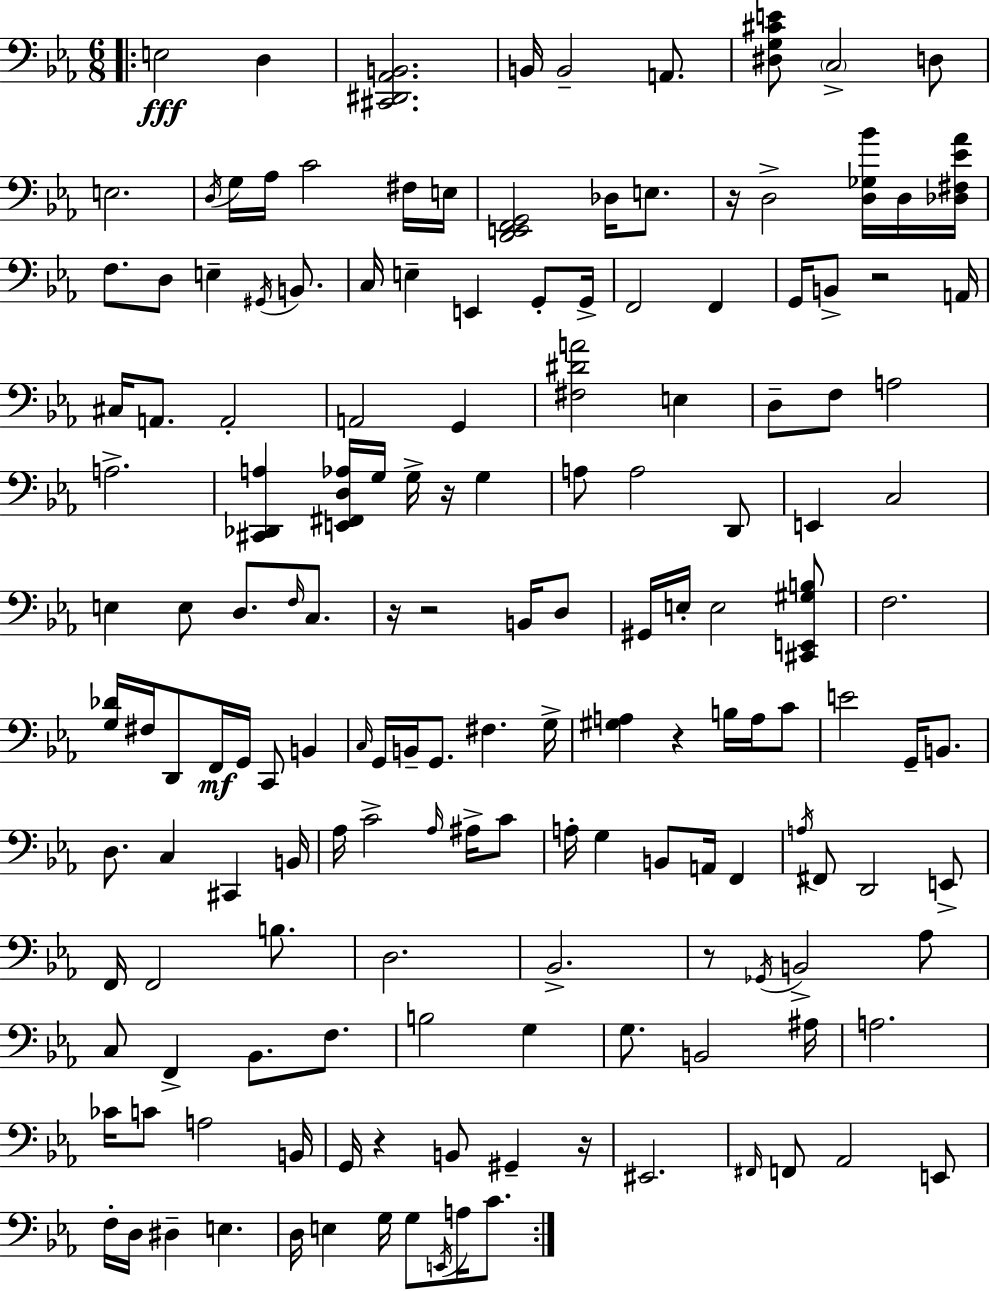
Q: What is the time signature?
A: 6/8